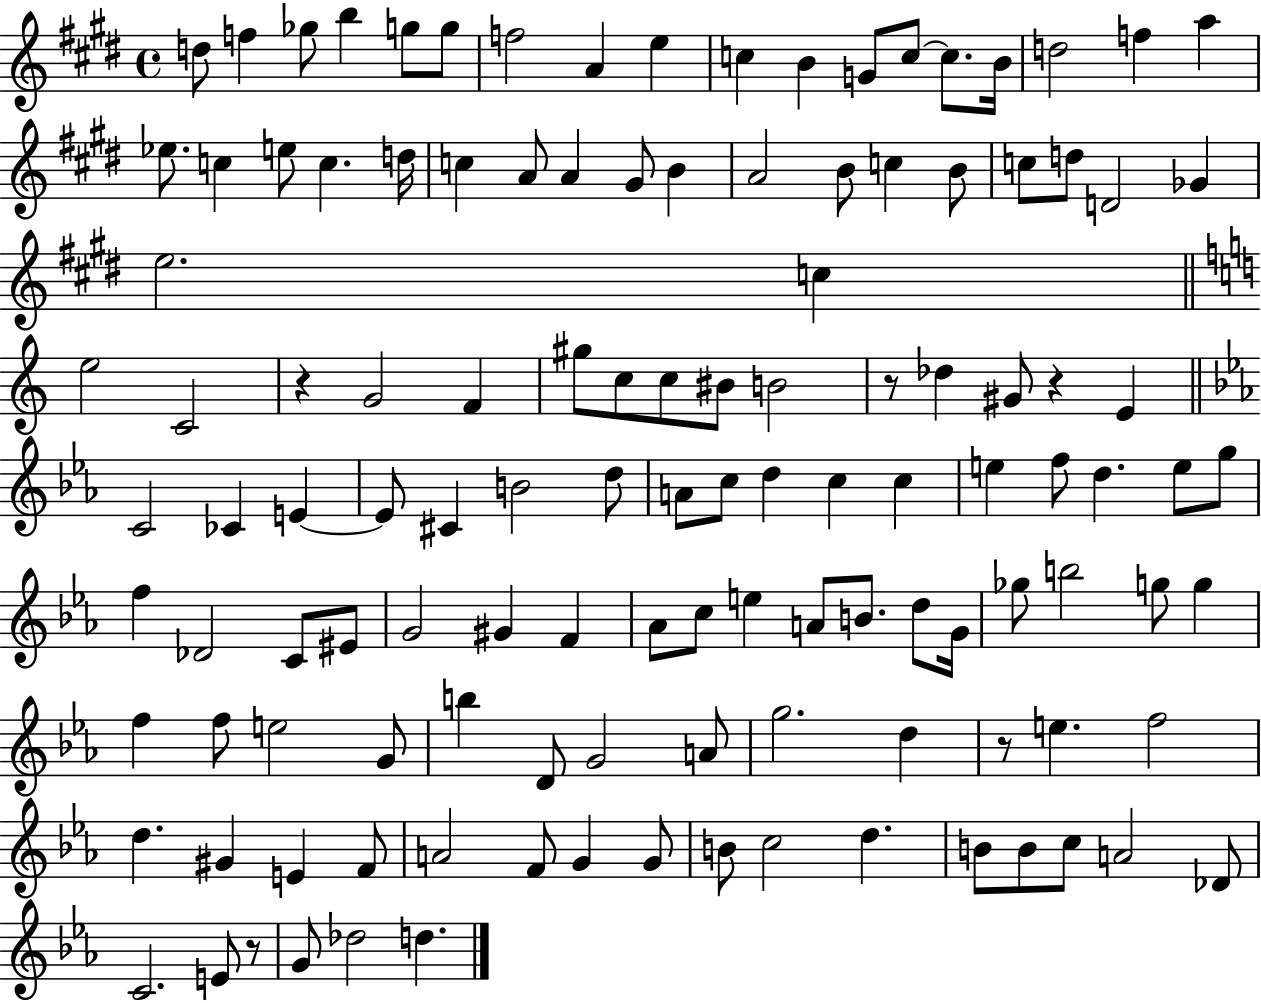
D5/e F5/q Gb5/e B5/q G5/e G5/e F5/h A4/q E5/q C5/q B4/q G4/e C5/e C5/e. B4/s D5/h F5/q A5/q Eb5/e. C5/q E5/e C5/q. D5/s C5/q A4/e A4/q G#4/e B4/q A4/h B4/e C5/q B4/e C5/e D5/e D4/h Gb4/q E5/h. C5/q E5/h C4/h R/q G4/h F4/q G#5/e C5/e C5/e B#4/e B4/h R/e Db5/q G#4/e R/q E4/q C4/h Cb4/q E4/q E4/e C#4/q B4/h D5/e A4/e C5/e D5/q C5/q C5/q E5/q F5/e D5/q. E5/e G5/e F5/q Db4/h C4/e E#4/e G4/h G#4/q F4/q Ab4/e C5/e E5/q A4/e B4/e. D5/e G4/s Gb5/e B5/h G5/e G5/q F5/q F5/e E5/h G4/e B5/q D4/e G4/h A4/e G5/h. D5/q R/e E5/q. F5/h D5/q. G#4/q E4/q F4/e A4/h F4/e G4/q G4/e B4/e C5/h D5/q. B4/e B4/e C5/e A4/h Db4/e C4/h. E4/e R/e G4/e Db5/h D5/q.